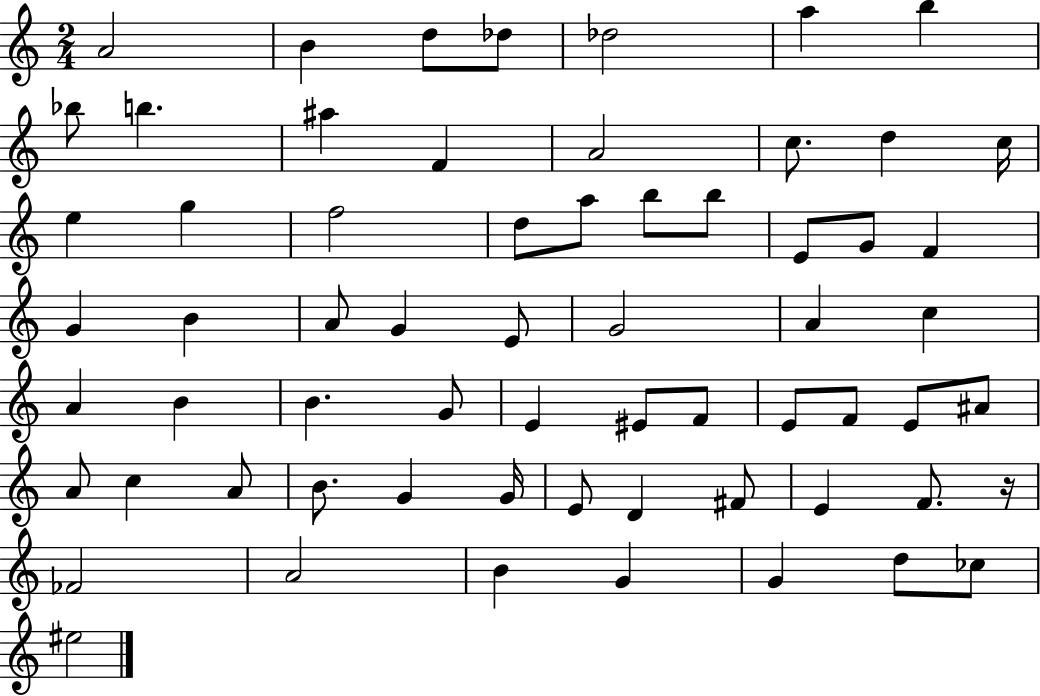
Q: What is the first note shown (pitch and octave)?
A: A4